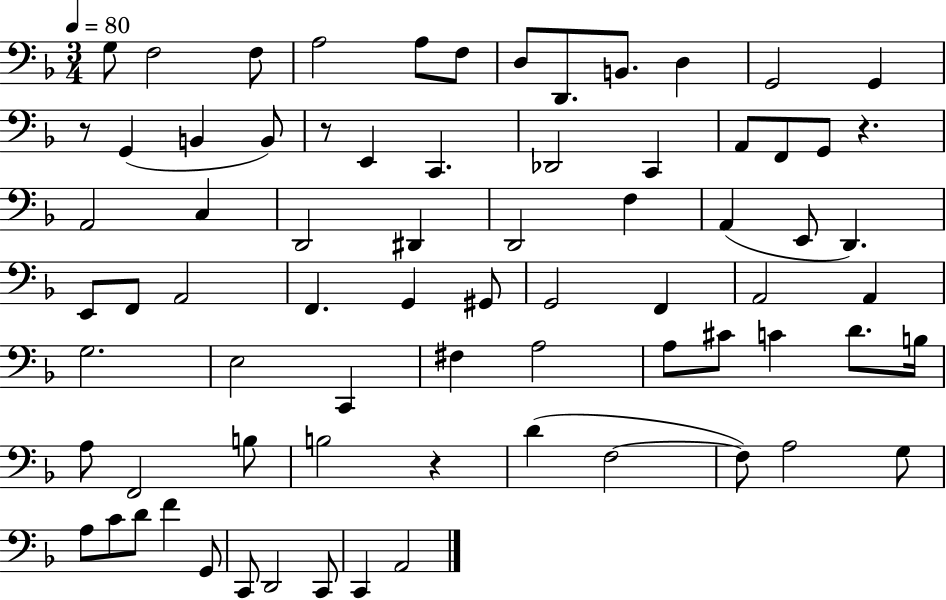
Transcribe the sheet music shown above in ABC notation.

X:1
T:
M:3/4
L:1/8
Q:1/4=80
K:F clef=bass
G, F,4 F, | A,4 A, F, | D, D,,3/2 =B,,3/2 D,2 | G,,4 G,,2 |
z (G,,2 =B,,2 =B,,) | z E,,2 C,,3 | _D,,4 C,,2 | A,, F,, G,, z3 |
A,,4 C,2 | D,,4 ^D,,2 | D,,4 F,2 | (A,,2 E,, D,,3) |
E,, F,, A,,4 | F,,3 G,,2 ^G,, | G,,4 F,,2 | A,,4 A,,2 |
G,6 | E,4 C,,2 | ^F,2 A,4 | A, ^C =C2 D3/2 =B,/2 |
A, F,,4 =B, | =B,4 z2 | (D2 F,4- | F,) A,4 G, |
A, C D F2 G,, | C,, D,,4 C,, | C,,2 A,,4 |]